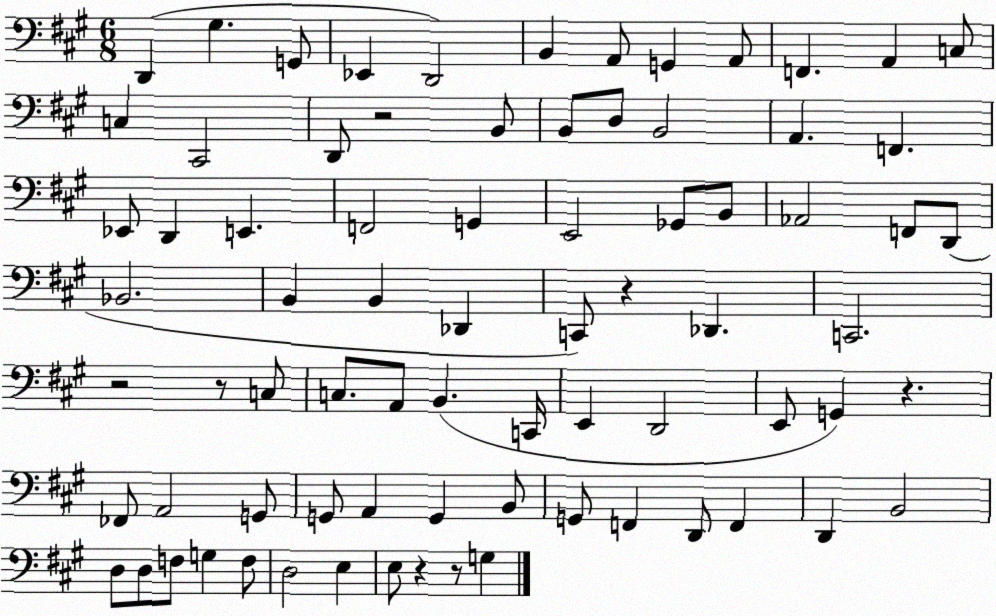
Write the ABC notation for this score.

X:1
T:
M:6/8
L:1/8
K:A clef=bass
(D,,2 G,3 =G,, | _E,,2 D,,4) | B,,2 A,, =G,,2 A,, | =F,,3 A,,2 =C, |
=C,2 ^C,,4 | D,, z4 B,, | B,, D, B,,4 | A,,3 =F,,3 |
_E,, D,,2 =E,,3 | =F,,4 =G,,2 | E,,4 _G,, B,, | _A,,4 =F,, (D,, |
_B,,6 | B,,2 B,,2 _D,,2 | =C,,) z2 _D,,3 | =C,,6 |
z4 z =C, | =C,3/2 A,, (B,,3 =C,,/2 | E,,2 D,,4 | E,, =G,,2) z3 |
_F,, A,,4 =G,, | =G,, A,,2 =G,,2 B,, | =G,, =F,,2 D,, =F,,2 | D,,2 B,,4 |
D, D, =F, =G,2 =F, | D,4 E,2 | E, z2 z =G,2 |]